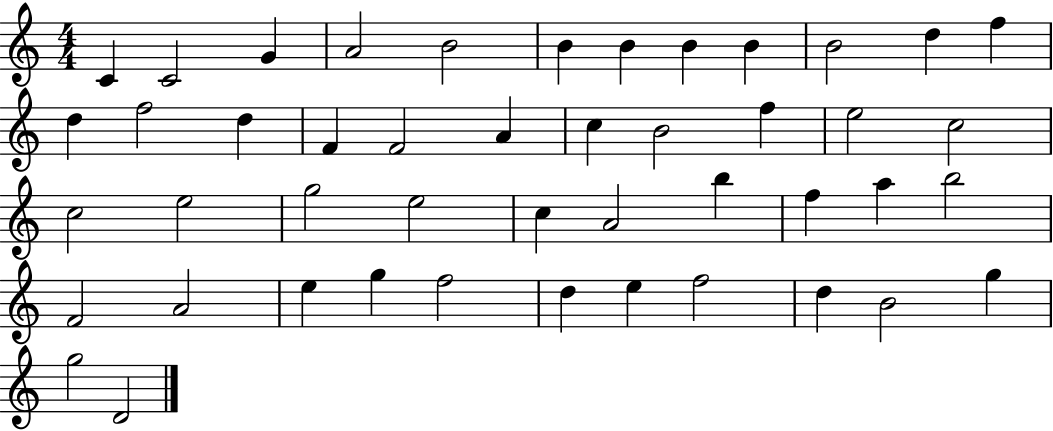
C4/q C4/h G4/q A4/h B4/h B4/q B4/q B4/q B4/q B4/h D5/q F5/q D5/q F5/h D5/q F4/q F4/h A4/q C5/q B4/h F5/q E5/h C5/h C5/h E5/h G5/h E5/h C5/q A4/h B5/q F5/q A5/q B5/h F4/h A4/h E5/q G5/q F5/h D5/q E5/q F5/h D5/q B4/h G5/q G5/h D4/h